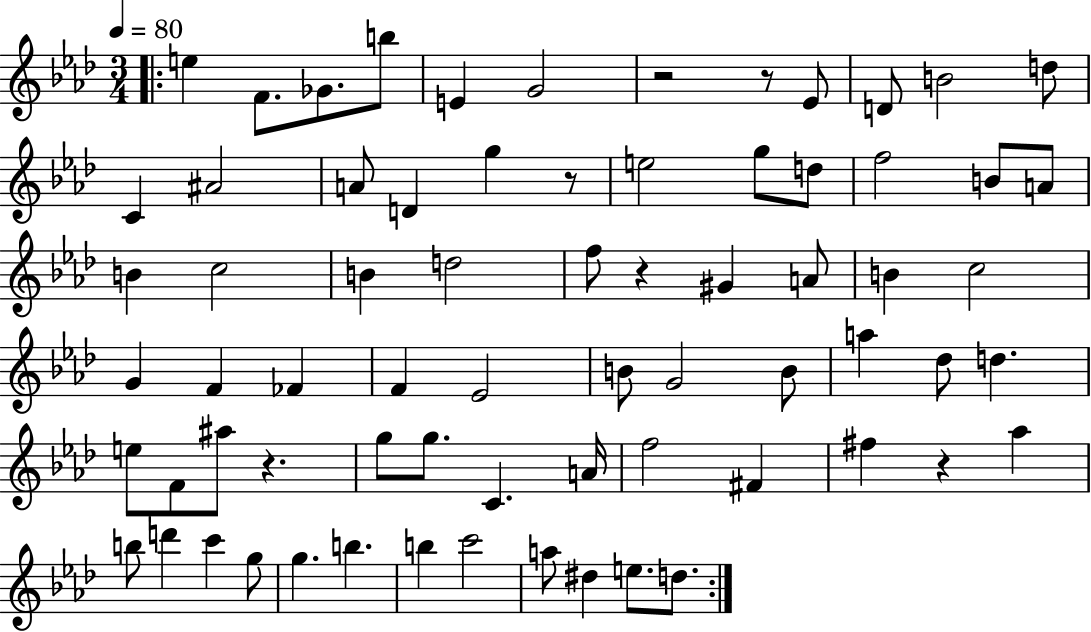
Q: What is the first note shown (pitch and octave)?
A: E5